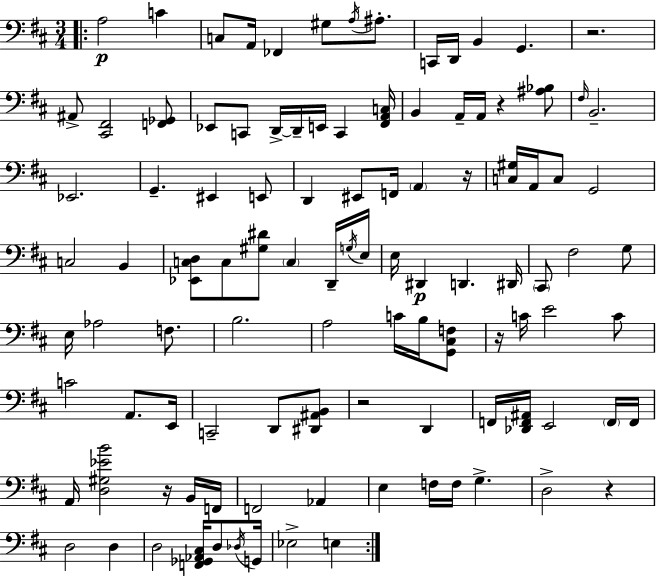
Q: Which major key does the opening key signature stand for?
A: D major